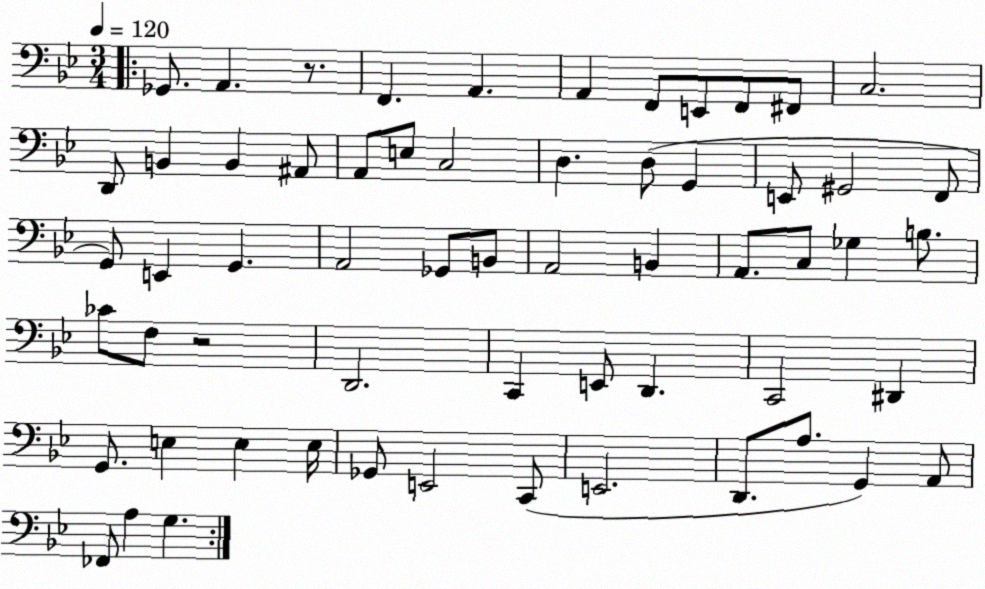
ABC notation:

X:1
T:
M:3/4
L:1/8
Q:1/4=120
K:Bb clef=bass
|: _G,,3/2 A,,3 z3/2 | F,,3 A,,3 | A,,2 F,, =E,, F,, ^F,, | C,6 |
D,, =B,,2 =B,,2 ^A,, | A,, =E, C,4 | D,3 (D, G,,2 | =E,, ^G,,4 F,, |
G,,) =E,,2 G,,3 | A,,4 _G,, =B,, | A,,4 =B,,2 | A,,3/2 C, _G,2 =B,3/2 |
_C F, z4 | D,,6 | C,,2 =E,, D,,3 | C,,4 ^D,,2 |
G,,3/2 =E,2 =E,2 =E,/2 | _G,, =E,,4 (C,, | =E,,6 | D,,3/2 A,3/2 G,,2) A,, |
_F,, A,2 G,3 :|